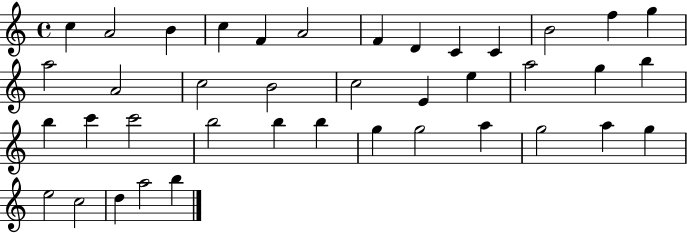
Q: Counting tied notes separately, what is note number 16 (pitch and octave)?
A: C5